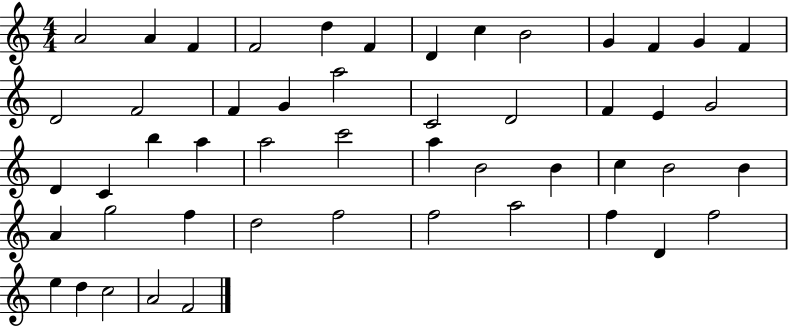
{
  \clef treble
  \numericTimeSignature
  \time 4/4
  \key c \major
  a'2 a'4 f'4 | f'2 d''4 f'4 | d'4 c''4 b'2 | g'4 f'4 g'4 f'4 | \break d'2 f'2 | f'4 g'4 a''2 | c'2 d'2 | f'4 e'4 g'2 | \break d'4 c'4 b''4 a''4 | a''2 c'''2 | a''4 b'2 b'4 | c''4 b'2 b'4 | \break a'4 g''2 f''4 | d''2 f''2 | f''2 a''2 | f''4 d'4 f''2 | \break e''4 d''4 c''2 | a'2 f'2 | \bar "|."
}